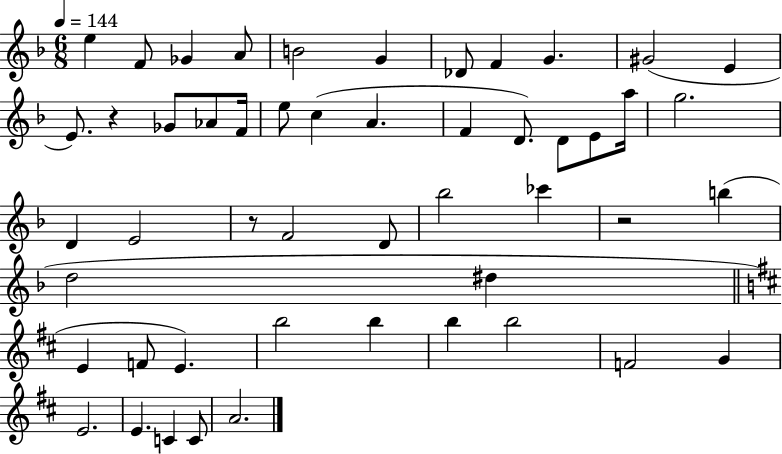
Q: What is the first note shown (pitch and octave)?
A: E5